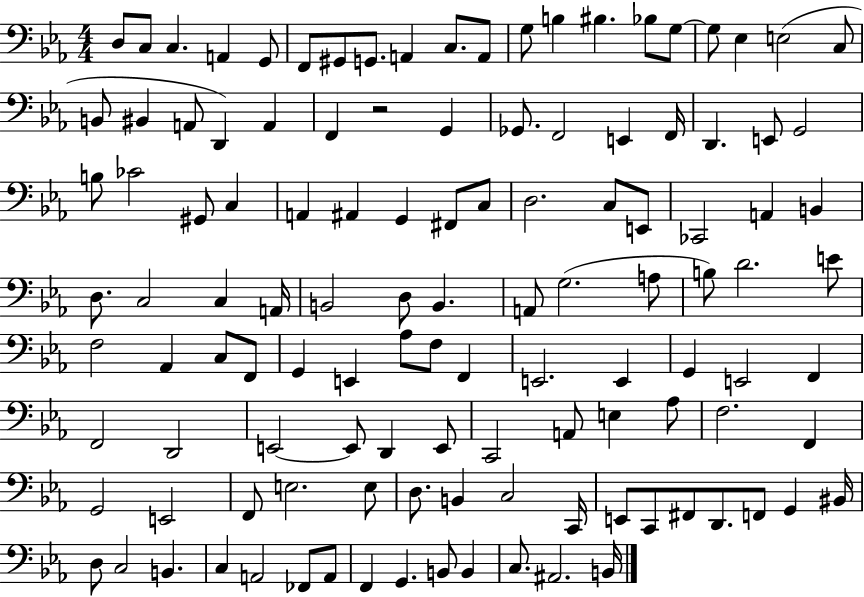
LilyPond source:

{
  \clef bass
  \numericTimeSignature
  \time 4/4
  \key ees \major
  d8 c8 c4. a,4 g,8 | f,8 gis,8 g,8. a,4 c8. a,8 | g8 b4 bis4. bes8 g8~ | g8 ees4 e2( c8 | \break b,8 bis,4 a,8 d,4) a,4 | f,4 r2 g,4 | ges,8. f,2 e,4 f,16 | d,4. e,8 g,2 | \break b8 ces'2 gis,8 c4 | a,4 ais,4 g,4 fis,8 c8 | d2. c8 e,8 | ces,2 a,4 b,4 | \break d8. c2 c4 a,16 | b,2 d8 b,4. | a,8 g2.( a8 | b8) d'2. e'8 | \break f2 aes,4 c8 f,8 | g,4 e,4 aes8 f8 f,4 | e,2. e,4 | g,4 e,2 f,4 | \break f,2 d,2 | e,2~ e,8 d,4 e,8 | c,2 a,8 e4 aes8 | f2. f,4 | \break g,2 e,2 | f,8 e2. e8 | d8. b,4 c2 c,16 | e,8 c,8 fis,8 d,8. f,8 g,4 bis,16 | \break d8 c2 b,4. | c4 a,2 fes,8 a,8 | f,4 g,4. b,8 b,4 | c8. ais,2. b,16 | \break \bar "|."
}